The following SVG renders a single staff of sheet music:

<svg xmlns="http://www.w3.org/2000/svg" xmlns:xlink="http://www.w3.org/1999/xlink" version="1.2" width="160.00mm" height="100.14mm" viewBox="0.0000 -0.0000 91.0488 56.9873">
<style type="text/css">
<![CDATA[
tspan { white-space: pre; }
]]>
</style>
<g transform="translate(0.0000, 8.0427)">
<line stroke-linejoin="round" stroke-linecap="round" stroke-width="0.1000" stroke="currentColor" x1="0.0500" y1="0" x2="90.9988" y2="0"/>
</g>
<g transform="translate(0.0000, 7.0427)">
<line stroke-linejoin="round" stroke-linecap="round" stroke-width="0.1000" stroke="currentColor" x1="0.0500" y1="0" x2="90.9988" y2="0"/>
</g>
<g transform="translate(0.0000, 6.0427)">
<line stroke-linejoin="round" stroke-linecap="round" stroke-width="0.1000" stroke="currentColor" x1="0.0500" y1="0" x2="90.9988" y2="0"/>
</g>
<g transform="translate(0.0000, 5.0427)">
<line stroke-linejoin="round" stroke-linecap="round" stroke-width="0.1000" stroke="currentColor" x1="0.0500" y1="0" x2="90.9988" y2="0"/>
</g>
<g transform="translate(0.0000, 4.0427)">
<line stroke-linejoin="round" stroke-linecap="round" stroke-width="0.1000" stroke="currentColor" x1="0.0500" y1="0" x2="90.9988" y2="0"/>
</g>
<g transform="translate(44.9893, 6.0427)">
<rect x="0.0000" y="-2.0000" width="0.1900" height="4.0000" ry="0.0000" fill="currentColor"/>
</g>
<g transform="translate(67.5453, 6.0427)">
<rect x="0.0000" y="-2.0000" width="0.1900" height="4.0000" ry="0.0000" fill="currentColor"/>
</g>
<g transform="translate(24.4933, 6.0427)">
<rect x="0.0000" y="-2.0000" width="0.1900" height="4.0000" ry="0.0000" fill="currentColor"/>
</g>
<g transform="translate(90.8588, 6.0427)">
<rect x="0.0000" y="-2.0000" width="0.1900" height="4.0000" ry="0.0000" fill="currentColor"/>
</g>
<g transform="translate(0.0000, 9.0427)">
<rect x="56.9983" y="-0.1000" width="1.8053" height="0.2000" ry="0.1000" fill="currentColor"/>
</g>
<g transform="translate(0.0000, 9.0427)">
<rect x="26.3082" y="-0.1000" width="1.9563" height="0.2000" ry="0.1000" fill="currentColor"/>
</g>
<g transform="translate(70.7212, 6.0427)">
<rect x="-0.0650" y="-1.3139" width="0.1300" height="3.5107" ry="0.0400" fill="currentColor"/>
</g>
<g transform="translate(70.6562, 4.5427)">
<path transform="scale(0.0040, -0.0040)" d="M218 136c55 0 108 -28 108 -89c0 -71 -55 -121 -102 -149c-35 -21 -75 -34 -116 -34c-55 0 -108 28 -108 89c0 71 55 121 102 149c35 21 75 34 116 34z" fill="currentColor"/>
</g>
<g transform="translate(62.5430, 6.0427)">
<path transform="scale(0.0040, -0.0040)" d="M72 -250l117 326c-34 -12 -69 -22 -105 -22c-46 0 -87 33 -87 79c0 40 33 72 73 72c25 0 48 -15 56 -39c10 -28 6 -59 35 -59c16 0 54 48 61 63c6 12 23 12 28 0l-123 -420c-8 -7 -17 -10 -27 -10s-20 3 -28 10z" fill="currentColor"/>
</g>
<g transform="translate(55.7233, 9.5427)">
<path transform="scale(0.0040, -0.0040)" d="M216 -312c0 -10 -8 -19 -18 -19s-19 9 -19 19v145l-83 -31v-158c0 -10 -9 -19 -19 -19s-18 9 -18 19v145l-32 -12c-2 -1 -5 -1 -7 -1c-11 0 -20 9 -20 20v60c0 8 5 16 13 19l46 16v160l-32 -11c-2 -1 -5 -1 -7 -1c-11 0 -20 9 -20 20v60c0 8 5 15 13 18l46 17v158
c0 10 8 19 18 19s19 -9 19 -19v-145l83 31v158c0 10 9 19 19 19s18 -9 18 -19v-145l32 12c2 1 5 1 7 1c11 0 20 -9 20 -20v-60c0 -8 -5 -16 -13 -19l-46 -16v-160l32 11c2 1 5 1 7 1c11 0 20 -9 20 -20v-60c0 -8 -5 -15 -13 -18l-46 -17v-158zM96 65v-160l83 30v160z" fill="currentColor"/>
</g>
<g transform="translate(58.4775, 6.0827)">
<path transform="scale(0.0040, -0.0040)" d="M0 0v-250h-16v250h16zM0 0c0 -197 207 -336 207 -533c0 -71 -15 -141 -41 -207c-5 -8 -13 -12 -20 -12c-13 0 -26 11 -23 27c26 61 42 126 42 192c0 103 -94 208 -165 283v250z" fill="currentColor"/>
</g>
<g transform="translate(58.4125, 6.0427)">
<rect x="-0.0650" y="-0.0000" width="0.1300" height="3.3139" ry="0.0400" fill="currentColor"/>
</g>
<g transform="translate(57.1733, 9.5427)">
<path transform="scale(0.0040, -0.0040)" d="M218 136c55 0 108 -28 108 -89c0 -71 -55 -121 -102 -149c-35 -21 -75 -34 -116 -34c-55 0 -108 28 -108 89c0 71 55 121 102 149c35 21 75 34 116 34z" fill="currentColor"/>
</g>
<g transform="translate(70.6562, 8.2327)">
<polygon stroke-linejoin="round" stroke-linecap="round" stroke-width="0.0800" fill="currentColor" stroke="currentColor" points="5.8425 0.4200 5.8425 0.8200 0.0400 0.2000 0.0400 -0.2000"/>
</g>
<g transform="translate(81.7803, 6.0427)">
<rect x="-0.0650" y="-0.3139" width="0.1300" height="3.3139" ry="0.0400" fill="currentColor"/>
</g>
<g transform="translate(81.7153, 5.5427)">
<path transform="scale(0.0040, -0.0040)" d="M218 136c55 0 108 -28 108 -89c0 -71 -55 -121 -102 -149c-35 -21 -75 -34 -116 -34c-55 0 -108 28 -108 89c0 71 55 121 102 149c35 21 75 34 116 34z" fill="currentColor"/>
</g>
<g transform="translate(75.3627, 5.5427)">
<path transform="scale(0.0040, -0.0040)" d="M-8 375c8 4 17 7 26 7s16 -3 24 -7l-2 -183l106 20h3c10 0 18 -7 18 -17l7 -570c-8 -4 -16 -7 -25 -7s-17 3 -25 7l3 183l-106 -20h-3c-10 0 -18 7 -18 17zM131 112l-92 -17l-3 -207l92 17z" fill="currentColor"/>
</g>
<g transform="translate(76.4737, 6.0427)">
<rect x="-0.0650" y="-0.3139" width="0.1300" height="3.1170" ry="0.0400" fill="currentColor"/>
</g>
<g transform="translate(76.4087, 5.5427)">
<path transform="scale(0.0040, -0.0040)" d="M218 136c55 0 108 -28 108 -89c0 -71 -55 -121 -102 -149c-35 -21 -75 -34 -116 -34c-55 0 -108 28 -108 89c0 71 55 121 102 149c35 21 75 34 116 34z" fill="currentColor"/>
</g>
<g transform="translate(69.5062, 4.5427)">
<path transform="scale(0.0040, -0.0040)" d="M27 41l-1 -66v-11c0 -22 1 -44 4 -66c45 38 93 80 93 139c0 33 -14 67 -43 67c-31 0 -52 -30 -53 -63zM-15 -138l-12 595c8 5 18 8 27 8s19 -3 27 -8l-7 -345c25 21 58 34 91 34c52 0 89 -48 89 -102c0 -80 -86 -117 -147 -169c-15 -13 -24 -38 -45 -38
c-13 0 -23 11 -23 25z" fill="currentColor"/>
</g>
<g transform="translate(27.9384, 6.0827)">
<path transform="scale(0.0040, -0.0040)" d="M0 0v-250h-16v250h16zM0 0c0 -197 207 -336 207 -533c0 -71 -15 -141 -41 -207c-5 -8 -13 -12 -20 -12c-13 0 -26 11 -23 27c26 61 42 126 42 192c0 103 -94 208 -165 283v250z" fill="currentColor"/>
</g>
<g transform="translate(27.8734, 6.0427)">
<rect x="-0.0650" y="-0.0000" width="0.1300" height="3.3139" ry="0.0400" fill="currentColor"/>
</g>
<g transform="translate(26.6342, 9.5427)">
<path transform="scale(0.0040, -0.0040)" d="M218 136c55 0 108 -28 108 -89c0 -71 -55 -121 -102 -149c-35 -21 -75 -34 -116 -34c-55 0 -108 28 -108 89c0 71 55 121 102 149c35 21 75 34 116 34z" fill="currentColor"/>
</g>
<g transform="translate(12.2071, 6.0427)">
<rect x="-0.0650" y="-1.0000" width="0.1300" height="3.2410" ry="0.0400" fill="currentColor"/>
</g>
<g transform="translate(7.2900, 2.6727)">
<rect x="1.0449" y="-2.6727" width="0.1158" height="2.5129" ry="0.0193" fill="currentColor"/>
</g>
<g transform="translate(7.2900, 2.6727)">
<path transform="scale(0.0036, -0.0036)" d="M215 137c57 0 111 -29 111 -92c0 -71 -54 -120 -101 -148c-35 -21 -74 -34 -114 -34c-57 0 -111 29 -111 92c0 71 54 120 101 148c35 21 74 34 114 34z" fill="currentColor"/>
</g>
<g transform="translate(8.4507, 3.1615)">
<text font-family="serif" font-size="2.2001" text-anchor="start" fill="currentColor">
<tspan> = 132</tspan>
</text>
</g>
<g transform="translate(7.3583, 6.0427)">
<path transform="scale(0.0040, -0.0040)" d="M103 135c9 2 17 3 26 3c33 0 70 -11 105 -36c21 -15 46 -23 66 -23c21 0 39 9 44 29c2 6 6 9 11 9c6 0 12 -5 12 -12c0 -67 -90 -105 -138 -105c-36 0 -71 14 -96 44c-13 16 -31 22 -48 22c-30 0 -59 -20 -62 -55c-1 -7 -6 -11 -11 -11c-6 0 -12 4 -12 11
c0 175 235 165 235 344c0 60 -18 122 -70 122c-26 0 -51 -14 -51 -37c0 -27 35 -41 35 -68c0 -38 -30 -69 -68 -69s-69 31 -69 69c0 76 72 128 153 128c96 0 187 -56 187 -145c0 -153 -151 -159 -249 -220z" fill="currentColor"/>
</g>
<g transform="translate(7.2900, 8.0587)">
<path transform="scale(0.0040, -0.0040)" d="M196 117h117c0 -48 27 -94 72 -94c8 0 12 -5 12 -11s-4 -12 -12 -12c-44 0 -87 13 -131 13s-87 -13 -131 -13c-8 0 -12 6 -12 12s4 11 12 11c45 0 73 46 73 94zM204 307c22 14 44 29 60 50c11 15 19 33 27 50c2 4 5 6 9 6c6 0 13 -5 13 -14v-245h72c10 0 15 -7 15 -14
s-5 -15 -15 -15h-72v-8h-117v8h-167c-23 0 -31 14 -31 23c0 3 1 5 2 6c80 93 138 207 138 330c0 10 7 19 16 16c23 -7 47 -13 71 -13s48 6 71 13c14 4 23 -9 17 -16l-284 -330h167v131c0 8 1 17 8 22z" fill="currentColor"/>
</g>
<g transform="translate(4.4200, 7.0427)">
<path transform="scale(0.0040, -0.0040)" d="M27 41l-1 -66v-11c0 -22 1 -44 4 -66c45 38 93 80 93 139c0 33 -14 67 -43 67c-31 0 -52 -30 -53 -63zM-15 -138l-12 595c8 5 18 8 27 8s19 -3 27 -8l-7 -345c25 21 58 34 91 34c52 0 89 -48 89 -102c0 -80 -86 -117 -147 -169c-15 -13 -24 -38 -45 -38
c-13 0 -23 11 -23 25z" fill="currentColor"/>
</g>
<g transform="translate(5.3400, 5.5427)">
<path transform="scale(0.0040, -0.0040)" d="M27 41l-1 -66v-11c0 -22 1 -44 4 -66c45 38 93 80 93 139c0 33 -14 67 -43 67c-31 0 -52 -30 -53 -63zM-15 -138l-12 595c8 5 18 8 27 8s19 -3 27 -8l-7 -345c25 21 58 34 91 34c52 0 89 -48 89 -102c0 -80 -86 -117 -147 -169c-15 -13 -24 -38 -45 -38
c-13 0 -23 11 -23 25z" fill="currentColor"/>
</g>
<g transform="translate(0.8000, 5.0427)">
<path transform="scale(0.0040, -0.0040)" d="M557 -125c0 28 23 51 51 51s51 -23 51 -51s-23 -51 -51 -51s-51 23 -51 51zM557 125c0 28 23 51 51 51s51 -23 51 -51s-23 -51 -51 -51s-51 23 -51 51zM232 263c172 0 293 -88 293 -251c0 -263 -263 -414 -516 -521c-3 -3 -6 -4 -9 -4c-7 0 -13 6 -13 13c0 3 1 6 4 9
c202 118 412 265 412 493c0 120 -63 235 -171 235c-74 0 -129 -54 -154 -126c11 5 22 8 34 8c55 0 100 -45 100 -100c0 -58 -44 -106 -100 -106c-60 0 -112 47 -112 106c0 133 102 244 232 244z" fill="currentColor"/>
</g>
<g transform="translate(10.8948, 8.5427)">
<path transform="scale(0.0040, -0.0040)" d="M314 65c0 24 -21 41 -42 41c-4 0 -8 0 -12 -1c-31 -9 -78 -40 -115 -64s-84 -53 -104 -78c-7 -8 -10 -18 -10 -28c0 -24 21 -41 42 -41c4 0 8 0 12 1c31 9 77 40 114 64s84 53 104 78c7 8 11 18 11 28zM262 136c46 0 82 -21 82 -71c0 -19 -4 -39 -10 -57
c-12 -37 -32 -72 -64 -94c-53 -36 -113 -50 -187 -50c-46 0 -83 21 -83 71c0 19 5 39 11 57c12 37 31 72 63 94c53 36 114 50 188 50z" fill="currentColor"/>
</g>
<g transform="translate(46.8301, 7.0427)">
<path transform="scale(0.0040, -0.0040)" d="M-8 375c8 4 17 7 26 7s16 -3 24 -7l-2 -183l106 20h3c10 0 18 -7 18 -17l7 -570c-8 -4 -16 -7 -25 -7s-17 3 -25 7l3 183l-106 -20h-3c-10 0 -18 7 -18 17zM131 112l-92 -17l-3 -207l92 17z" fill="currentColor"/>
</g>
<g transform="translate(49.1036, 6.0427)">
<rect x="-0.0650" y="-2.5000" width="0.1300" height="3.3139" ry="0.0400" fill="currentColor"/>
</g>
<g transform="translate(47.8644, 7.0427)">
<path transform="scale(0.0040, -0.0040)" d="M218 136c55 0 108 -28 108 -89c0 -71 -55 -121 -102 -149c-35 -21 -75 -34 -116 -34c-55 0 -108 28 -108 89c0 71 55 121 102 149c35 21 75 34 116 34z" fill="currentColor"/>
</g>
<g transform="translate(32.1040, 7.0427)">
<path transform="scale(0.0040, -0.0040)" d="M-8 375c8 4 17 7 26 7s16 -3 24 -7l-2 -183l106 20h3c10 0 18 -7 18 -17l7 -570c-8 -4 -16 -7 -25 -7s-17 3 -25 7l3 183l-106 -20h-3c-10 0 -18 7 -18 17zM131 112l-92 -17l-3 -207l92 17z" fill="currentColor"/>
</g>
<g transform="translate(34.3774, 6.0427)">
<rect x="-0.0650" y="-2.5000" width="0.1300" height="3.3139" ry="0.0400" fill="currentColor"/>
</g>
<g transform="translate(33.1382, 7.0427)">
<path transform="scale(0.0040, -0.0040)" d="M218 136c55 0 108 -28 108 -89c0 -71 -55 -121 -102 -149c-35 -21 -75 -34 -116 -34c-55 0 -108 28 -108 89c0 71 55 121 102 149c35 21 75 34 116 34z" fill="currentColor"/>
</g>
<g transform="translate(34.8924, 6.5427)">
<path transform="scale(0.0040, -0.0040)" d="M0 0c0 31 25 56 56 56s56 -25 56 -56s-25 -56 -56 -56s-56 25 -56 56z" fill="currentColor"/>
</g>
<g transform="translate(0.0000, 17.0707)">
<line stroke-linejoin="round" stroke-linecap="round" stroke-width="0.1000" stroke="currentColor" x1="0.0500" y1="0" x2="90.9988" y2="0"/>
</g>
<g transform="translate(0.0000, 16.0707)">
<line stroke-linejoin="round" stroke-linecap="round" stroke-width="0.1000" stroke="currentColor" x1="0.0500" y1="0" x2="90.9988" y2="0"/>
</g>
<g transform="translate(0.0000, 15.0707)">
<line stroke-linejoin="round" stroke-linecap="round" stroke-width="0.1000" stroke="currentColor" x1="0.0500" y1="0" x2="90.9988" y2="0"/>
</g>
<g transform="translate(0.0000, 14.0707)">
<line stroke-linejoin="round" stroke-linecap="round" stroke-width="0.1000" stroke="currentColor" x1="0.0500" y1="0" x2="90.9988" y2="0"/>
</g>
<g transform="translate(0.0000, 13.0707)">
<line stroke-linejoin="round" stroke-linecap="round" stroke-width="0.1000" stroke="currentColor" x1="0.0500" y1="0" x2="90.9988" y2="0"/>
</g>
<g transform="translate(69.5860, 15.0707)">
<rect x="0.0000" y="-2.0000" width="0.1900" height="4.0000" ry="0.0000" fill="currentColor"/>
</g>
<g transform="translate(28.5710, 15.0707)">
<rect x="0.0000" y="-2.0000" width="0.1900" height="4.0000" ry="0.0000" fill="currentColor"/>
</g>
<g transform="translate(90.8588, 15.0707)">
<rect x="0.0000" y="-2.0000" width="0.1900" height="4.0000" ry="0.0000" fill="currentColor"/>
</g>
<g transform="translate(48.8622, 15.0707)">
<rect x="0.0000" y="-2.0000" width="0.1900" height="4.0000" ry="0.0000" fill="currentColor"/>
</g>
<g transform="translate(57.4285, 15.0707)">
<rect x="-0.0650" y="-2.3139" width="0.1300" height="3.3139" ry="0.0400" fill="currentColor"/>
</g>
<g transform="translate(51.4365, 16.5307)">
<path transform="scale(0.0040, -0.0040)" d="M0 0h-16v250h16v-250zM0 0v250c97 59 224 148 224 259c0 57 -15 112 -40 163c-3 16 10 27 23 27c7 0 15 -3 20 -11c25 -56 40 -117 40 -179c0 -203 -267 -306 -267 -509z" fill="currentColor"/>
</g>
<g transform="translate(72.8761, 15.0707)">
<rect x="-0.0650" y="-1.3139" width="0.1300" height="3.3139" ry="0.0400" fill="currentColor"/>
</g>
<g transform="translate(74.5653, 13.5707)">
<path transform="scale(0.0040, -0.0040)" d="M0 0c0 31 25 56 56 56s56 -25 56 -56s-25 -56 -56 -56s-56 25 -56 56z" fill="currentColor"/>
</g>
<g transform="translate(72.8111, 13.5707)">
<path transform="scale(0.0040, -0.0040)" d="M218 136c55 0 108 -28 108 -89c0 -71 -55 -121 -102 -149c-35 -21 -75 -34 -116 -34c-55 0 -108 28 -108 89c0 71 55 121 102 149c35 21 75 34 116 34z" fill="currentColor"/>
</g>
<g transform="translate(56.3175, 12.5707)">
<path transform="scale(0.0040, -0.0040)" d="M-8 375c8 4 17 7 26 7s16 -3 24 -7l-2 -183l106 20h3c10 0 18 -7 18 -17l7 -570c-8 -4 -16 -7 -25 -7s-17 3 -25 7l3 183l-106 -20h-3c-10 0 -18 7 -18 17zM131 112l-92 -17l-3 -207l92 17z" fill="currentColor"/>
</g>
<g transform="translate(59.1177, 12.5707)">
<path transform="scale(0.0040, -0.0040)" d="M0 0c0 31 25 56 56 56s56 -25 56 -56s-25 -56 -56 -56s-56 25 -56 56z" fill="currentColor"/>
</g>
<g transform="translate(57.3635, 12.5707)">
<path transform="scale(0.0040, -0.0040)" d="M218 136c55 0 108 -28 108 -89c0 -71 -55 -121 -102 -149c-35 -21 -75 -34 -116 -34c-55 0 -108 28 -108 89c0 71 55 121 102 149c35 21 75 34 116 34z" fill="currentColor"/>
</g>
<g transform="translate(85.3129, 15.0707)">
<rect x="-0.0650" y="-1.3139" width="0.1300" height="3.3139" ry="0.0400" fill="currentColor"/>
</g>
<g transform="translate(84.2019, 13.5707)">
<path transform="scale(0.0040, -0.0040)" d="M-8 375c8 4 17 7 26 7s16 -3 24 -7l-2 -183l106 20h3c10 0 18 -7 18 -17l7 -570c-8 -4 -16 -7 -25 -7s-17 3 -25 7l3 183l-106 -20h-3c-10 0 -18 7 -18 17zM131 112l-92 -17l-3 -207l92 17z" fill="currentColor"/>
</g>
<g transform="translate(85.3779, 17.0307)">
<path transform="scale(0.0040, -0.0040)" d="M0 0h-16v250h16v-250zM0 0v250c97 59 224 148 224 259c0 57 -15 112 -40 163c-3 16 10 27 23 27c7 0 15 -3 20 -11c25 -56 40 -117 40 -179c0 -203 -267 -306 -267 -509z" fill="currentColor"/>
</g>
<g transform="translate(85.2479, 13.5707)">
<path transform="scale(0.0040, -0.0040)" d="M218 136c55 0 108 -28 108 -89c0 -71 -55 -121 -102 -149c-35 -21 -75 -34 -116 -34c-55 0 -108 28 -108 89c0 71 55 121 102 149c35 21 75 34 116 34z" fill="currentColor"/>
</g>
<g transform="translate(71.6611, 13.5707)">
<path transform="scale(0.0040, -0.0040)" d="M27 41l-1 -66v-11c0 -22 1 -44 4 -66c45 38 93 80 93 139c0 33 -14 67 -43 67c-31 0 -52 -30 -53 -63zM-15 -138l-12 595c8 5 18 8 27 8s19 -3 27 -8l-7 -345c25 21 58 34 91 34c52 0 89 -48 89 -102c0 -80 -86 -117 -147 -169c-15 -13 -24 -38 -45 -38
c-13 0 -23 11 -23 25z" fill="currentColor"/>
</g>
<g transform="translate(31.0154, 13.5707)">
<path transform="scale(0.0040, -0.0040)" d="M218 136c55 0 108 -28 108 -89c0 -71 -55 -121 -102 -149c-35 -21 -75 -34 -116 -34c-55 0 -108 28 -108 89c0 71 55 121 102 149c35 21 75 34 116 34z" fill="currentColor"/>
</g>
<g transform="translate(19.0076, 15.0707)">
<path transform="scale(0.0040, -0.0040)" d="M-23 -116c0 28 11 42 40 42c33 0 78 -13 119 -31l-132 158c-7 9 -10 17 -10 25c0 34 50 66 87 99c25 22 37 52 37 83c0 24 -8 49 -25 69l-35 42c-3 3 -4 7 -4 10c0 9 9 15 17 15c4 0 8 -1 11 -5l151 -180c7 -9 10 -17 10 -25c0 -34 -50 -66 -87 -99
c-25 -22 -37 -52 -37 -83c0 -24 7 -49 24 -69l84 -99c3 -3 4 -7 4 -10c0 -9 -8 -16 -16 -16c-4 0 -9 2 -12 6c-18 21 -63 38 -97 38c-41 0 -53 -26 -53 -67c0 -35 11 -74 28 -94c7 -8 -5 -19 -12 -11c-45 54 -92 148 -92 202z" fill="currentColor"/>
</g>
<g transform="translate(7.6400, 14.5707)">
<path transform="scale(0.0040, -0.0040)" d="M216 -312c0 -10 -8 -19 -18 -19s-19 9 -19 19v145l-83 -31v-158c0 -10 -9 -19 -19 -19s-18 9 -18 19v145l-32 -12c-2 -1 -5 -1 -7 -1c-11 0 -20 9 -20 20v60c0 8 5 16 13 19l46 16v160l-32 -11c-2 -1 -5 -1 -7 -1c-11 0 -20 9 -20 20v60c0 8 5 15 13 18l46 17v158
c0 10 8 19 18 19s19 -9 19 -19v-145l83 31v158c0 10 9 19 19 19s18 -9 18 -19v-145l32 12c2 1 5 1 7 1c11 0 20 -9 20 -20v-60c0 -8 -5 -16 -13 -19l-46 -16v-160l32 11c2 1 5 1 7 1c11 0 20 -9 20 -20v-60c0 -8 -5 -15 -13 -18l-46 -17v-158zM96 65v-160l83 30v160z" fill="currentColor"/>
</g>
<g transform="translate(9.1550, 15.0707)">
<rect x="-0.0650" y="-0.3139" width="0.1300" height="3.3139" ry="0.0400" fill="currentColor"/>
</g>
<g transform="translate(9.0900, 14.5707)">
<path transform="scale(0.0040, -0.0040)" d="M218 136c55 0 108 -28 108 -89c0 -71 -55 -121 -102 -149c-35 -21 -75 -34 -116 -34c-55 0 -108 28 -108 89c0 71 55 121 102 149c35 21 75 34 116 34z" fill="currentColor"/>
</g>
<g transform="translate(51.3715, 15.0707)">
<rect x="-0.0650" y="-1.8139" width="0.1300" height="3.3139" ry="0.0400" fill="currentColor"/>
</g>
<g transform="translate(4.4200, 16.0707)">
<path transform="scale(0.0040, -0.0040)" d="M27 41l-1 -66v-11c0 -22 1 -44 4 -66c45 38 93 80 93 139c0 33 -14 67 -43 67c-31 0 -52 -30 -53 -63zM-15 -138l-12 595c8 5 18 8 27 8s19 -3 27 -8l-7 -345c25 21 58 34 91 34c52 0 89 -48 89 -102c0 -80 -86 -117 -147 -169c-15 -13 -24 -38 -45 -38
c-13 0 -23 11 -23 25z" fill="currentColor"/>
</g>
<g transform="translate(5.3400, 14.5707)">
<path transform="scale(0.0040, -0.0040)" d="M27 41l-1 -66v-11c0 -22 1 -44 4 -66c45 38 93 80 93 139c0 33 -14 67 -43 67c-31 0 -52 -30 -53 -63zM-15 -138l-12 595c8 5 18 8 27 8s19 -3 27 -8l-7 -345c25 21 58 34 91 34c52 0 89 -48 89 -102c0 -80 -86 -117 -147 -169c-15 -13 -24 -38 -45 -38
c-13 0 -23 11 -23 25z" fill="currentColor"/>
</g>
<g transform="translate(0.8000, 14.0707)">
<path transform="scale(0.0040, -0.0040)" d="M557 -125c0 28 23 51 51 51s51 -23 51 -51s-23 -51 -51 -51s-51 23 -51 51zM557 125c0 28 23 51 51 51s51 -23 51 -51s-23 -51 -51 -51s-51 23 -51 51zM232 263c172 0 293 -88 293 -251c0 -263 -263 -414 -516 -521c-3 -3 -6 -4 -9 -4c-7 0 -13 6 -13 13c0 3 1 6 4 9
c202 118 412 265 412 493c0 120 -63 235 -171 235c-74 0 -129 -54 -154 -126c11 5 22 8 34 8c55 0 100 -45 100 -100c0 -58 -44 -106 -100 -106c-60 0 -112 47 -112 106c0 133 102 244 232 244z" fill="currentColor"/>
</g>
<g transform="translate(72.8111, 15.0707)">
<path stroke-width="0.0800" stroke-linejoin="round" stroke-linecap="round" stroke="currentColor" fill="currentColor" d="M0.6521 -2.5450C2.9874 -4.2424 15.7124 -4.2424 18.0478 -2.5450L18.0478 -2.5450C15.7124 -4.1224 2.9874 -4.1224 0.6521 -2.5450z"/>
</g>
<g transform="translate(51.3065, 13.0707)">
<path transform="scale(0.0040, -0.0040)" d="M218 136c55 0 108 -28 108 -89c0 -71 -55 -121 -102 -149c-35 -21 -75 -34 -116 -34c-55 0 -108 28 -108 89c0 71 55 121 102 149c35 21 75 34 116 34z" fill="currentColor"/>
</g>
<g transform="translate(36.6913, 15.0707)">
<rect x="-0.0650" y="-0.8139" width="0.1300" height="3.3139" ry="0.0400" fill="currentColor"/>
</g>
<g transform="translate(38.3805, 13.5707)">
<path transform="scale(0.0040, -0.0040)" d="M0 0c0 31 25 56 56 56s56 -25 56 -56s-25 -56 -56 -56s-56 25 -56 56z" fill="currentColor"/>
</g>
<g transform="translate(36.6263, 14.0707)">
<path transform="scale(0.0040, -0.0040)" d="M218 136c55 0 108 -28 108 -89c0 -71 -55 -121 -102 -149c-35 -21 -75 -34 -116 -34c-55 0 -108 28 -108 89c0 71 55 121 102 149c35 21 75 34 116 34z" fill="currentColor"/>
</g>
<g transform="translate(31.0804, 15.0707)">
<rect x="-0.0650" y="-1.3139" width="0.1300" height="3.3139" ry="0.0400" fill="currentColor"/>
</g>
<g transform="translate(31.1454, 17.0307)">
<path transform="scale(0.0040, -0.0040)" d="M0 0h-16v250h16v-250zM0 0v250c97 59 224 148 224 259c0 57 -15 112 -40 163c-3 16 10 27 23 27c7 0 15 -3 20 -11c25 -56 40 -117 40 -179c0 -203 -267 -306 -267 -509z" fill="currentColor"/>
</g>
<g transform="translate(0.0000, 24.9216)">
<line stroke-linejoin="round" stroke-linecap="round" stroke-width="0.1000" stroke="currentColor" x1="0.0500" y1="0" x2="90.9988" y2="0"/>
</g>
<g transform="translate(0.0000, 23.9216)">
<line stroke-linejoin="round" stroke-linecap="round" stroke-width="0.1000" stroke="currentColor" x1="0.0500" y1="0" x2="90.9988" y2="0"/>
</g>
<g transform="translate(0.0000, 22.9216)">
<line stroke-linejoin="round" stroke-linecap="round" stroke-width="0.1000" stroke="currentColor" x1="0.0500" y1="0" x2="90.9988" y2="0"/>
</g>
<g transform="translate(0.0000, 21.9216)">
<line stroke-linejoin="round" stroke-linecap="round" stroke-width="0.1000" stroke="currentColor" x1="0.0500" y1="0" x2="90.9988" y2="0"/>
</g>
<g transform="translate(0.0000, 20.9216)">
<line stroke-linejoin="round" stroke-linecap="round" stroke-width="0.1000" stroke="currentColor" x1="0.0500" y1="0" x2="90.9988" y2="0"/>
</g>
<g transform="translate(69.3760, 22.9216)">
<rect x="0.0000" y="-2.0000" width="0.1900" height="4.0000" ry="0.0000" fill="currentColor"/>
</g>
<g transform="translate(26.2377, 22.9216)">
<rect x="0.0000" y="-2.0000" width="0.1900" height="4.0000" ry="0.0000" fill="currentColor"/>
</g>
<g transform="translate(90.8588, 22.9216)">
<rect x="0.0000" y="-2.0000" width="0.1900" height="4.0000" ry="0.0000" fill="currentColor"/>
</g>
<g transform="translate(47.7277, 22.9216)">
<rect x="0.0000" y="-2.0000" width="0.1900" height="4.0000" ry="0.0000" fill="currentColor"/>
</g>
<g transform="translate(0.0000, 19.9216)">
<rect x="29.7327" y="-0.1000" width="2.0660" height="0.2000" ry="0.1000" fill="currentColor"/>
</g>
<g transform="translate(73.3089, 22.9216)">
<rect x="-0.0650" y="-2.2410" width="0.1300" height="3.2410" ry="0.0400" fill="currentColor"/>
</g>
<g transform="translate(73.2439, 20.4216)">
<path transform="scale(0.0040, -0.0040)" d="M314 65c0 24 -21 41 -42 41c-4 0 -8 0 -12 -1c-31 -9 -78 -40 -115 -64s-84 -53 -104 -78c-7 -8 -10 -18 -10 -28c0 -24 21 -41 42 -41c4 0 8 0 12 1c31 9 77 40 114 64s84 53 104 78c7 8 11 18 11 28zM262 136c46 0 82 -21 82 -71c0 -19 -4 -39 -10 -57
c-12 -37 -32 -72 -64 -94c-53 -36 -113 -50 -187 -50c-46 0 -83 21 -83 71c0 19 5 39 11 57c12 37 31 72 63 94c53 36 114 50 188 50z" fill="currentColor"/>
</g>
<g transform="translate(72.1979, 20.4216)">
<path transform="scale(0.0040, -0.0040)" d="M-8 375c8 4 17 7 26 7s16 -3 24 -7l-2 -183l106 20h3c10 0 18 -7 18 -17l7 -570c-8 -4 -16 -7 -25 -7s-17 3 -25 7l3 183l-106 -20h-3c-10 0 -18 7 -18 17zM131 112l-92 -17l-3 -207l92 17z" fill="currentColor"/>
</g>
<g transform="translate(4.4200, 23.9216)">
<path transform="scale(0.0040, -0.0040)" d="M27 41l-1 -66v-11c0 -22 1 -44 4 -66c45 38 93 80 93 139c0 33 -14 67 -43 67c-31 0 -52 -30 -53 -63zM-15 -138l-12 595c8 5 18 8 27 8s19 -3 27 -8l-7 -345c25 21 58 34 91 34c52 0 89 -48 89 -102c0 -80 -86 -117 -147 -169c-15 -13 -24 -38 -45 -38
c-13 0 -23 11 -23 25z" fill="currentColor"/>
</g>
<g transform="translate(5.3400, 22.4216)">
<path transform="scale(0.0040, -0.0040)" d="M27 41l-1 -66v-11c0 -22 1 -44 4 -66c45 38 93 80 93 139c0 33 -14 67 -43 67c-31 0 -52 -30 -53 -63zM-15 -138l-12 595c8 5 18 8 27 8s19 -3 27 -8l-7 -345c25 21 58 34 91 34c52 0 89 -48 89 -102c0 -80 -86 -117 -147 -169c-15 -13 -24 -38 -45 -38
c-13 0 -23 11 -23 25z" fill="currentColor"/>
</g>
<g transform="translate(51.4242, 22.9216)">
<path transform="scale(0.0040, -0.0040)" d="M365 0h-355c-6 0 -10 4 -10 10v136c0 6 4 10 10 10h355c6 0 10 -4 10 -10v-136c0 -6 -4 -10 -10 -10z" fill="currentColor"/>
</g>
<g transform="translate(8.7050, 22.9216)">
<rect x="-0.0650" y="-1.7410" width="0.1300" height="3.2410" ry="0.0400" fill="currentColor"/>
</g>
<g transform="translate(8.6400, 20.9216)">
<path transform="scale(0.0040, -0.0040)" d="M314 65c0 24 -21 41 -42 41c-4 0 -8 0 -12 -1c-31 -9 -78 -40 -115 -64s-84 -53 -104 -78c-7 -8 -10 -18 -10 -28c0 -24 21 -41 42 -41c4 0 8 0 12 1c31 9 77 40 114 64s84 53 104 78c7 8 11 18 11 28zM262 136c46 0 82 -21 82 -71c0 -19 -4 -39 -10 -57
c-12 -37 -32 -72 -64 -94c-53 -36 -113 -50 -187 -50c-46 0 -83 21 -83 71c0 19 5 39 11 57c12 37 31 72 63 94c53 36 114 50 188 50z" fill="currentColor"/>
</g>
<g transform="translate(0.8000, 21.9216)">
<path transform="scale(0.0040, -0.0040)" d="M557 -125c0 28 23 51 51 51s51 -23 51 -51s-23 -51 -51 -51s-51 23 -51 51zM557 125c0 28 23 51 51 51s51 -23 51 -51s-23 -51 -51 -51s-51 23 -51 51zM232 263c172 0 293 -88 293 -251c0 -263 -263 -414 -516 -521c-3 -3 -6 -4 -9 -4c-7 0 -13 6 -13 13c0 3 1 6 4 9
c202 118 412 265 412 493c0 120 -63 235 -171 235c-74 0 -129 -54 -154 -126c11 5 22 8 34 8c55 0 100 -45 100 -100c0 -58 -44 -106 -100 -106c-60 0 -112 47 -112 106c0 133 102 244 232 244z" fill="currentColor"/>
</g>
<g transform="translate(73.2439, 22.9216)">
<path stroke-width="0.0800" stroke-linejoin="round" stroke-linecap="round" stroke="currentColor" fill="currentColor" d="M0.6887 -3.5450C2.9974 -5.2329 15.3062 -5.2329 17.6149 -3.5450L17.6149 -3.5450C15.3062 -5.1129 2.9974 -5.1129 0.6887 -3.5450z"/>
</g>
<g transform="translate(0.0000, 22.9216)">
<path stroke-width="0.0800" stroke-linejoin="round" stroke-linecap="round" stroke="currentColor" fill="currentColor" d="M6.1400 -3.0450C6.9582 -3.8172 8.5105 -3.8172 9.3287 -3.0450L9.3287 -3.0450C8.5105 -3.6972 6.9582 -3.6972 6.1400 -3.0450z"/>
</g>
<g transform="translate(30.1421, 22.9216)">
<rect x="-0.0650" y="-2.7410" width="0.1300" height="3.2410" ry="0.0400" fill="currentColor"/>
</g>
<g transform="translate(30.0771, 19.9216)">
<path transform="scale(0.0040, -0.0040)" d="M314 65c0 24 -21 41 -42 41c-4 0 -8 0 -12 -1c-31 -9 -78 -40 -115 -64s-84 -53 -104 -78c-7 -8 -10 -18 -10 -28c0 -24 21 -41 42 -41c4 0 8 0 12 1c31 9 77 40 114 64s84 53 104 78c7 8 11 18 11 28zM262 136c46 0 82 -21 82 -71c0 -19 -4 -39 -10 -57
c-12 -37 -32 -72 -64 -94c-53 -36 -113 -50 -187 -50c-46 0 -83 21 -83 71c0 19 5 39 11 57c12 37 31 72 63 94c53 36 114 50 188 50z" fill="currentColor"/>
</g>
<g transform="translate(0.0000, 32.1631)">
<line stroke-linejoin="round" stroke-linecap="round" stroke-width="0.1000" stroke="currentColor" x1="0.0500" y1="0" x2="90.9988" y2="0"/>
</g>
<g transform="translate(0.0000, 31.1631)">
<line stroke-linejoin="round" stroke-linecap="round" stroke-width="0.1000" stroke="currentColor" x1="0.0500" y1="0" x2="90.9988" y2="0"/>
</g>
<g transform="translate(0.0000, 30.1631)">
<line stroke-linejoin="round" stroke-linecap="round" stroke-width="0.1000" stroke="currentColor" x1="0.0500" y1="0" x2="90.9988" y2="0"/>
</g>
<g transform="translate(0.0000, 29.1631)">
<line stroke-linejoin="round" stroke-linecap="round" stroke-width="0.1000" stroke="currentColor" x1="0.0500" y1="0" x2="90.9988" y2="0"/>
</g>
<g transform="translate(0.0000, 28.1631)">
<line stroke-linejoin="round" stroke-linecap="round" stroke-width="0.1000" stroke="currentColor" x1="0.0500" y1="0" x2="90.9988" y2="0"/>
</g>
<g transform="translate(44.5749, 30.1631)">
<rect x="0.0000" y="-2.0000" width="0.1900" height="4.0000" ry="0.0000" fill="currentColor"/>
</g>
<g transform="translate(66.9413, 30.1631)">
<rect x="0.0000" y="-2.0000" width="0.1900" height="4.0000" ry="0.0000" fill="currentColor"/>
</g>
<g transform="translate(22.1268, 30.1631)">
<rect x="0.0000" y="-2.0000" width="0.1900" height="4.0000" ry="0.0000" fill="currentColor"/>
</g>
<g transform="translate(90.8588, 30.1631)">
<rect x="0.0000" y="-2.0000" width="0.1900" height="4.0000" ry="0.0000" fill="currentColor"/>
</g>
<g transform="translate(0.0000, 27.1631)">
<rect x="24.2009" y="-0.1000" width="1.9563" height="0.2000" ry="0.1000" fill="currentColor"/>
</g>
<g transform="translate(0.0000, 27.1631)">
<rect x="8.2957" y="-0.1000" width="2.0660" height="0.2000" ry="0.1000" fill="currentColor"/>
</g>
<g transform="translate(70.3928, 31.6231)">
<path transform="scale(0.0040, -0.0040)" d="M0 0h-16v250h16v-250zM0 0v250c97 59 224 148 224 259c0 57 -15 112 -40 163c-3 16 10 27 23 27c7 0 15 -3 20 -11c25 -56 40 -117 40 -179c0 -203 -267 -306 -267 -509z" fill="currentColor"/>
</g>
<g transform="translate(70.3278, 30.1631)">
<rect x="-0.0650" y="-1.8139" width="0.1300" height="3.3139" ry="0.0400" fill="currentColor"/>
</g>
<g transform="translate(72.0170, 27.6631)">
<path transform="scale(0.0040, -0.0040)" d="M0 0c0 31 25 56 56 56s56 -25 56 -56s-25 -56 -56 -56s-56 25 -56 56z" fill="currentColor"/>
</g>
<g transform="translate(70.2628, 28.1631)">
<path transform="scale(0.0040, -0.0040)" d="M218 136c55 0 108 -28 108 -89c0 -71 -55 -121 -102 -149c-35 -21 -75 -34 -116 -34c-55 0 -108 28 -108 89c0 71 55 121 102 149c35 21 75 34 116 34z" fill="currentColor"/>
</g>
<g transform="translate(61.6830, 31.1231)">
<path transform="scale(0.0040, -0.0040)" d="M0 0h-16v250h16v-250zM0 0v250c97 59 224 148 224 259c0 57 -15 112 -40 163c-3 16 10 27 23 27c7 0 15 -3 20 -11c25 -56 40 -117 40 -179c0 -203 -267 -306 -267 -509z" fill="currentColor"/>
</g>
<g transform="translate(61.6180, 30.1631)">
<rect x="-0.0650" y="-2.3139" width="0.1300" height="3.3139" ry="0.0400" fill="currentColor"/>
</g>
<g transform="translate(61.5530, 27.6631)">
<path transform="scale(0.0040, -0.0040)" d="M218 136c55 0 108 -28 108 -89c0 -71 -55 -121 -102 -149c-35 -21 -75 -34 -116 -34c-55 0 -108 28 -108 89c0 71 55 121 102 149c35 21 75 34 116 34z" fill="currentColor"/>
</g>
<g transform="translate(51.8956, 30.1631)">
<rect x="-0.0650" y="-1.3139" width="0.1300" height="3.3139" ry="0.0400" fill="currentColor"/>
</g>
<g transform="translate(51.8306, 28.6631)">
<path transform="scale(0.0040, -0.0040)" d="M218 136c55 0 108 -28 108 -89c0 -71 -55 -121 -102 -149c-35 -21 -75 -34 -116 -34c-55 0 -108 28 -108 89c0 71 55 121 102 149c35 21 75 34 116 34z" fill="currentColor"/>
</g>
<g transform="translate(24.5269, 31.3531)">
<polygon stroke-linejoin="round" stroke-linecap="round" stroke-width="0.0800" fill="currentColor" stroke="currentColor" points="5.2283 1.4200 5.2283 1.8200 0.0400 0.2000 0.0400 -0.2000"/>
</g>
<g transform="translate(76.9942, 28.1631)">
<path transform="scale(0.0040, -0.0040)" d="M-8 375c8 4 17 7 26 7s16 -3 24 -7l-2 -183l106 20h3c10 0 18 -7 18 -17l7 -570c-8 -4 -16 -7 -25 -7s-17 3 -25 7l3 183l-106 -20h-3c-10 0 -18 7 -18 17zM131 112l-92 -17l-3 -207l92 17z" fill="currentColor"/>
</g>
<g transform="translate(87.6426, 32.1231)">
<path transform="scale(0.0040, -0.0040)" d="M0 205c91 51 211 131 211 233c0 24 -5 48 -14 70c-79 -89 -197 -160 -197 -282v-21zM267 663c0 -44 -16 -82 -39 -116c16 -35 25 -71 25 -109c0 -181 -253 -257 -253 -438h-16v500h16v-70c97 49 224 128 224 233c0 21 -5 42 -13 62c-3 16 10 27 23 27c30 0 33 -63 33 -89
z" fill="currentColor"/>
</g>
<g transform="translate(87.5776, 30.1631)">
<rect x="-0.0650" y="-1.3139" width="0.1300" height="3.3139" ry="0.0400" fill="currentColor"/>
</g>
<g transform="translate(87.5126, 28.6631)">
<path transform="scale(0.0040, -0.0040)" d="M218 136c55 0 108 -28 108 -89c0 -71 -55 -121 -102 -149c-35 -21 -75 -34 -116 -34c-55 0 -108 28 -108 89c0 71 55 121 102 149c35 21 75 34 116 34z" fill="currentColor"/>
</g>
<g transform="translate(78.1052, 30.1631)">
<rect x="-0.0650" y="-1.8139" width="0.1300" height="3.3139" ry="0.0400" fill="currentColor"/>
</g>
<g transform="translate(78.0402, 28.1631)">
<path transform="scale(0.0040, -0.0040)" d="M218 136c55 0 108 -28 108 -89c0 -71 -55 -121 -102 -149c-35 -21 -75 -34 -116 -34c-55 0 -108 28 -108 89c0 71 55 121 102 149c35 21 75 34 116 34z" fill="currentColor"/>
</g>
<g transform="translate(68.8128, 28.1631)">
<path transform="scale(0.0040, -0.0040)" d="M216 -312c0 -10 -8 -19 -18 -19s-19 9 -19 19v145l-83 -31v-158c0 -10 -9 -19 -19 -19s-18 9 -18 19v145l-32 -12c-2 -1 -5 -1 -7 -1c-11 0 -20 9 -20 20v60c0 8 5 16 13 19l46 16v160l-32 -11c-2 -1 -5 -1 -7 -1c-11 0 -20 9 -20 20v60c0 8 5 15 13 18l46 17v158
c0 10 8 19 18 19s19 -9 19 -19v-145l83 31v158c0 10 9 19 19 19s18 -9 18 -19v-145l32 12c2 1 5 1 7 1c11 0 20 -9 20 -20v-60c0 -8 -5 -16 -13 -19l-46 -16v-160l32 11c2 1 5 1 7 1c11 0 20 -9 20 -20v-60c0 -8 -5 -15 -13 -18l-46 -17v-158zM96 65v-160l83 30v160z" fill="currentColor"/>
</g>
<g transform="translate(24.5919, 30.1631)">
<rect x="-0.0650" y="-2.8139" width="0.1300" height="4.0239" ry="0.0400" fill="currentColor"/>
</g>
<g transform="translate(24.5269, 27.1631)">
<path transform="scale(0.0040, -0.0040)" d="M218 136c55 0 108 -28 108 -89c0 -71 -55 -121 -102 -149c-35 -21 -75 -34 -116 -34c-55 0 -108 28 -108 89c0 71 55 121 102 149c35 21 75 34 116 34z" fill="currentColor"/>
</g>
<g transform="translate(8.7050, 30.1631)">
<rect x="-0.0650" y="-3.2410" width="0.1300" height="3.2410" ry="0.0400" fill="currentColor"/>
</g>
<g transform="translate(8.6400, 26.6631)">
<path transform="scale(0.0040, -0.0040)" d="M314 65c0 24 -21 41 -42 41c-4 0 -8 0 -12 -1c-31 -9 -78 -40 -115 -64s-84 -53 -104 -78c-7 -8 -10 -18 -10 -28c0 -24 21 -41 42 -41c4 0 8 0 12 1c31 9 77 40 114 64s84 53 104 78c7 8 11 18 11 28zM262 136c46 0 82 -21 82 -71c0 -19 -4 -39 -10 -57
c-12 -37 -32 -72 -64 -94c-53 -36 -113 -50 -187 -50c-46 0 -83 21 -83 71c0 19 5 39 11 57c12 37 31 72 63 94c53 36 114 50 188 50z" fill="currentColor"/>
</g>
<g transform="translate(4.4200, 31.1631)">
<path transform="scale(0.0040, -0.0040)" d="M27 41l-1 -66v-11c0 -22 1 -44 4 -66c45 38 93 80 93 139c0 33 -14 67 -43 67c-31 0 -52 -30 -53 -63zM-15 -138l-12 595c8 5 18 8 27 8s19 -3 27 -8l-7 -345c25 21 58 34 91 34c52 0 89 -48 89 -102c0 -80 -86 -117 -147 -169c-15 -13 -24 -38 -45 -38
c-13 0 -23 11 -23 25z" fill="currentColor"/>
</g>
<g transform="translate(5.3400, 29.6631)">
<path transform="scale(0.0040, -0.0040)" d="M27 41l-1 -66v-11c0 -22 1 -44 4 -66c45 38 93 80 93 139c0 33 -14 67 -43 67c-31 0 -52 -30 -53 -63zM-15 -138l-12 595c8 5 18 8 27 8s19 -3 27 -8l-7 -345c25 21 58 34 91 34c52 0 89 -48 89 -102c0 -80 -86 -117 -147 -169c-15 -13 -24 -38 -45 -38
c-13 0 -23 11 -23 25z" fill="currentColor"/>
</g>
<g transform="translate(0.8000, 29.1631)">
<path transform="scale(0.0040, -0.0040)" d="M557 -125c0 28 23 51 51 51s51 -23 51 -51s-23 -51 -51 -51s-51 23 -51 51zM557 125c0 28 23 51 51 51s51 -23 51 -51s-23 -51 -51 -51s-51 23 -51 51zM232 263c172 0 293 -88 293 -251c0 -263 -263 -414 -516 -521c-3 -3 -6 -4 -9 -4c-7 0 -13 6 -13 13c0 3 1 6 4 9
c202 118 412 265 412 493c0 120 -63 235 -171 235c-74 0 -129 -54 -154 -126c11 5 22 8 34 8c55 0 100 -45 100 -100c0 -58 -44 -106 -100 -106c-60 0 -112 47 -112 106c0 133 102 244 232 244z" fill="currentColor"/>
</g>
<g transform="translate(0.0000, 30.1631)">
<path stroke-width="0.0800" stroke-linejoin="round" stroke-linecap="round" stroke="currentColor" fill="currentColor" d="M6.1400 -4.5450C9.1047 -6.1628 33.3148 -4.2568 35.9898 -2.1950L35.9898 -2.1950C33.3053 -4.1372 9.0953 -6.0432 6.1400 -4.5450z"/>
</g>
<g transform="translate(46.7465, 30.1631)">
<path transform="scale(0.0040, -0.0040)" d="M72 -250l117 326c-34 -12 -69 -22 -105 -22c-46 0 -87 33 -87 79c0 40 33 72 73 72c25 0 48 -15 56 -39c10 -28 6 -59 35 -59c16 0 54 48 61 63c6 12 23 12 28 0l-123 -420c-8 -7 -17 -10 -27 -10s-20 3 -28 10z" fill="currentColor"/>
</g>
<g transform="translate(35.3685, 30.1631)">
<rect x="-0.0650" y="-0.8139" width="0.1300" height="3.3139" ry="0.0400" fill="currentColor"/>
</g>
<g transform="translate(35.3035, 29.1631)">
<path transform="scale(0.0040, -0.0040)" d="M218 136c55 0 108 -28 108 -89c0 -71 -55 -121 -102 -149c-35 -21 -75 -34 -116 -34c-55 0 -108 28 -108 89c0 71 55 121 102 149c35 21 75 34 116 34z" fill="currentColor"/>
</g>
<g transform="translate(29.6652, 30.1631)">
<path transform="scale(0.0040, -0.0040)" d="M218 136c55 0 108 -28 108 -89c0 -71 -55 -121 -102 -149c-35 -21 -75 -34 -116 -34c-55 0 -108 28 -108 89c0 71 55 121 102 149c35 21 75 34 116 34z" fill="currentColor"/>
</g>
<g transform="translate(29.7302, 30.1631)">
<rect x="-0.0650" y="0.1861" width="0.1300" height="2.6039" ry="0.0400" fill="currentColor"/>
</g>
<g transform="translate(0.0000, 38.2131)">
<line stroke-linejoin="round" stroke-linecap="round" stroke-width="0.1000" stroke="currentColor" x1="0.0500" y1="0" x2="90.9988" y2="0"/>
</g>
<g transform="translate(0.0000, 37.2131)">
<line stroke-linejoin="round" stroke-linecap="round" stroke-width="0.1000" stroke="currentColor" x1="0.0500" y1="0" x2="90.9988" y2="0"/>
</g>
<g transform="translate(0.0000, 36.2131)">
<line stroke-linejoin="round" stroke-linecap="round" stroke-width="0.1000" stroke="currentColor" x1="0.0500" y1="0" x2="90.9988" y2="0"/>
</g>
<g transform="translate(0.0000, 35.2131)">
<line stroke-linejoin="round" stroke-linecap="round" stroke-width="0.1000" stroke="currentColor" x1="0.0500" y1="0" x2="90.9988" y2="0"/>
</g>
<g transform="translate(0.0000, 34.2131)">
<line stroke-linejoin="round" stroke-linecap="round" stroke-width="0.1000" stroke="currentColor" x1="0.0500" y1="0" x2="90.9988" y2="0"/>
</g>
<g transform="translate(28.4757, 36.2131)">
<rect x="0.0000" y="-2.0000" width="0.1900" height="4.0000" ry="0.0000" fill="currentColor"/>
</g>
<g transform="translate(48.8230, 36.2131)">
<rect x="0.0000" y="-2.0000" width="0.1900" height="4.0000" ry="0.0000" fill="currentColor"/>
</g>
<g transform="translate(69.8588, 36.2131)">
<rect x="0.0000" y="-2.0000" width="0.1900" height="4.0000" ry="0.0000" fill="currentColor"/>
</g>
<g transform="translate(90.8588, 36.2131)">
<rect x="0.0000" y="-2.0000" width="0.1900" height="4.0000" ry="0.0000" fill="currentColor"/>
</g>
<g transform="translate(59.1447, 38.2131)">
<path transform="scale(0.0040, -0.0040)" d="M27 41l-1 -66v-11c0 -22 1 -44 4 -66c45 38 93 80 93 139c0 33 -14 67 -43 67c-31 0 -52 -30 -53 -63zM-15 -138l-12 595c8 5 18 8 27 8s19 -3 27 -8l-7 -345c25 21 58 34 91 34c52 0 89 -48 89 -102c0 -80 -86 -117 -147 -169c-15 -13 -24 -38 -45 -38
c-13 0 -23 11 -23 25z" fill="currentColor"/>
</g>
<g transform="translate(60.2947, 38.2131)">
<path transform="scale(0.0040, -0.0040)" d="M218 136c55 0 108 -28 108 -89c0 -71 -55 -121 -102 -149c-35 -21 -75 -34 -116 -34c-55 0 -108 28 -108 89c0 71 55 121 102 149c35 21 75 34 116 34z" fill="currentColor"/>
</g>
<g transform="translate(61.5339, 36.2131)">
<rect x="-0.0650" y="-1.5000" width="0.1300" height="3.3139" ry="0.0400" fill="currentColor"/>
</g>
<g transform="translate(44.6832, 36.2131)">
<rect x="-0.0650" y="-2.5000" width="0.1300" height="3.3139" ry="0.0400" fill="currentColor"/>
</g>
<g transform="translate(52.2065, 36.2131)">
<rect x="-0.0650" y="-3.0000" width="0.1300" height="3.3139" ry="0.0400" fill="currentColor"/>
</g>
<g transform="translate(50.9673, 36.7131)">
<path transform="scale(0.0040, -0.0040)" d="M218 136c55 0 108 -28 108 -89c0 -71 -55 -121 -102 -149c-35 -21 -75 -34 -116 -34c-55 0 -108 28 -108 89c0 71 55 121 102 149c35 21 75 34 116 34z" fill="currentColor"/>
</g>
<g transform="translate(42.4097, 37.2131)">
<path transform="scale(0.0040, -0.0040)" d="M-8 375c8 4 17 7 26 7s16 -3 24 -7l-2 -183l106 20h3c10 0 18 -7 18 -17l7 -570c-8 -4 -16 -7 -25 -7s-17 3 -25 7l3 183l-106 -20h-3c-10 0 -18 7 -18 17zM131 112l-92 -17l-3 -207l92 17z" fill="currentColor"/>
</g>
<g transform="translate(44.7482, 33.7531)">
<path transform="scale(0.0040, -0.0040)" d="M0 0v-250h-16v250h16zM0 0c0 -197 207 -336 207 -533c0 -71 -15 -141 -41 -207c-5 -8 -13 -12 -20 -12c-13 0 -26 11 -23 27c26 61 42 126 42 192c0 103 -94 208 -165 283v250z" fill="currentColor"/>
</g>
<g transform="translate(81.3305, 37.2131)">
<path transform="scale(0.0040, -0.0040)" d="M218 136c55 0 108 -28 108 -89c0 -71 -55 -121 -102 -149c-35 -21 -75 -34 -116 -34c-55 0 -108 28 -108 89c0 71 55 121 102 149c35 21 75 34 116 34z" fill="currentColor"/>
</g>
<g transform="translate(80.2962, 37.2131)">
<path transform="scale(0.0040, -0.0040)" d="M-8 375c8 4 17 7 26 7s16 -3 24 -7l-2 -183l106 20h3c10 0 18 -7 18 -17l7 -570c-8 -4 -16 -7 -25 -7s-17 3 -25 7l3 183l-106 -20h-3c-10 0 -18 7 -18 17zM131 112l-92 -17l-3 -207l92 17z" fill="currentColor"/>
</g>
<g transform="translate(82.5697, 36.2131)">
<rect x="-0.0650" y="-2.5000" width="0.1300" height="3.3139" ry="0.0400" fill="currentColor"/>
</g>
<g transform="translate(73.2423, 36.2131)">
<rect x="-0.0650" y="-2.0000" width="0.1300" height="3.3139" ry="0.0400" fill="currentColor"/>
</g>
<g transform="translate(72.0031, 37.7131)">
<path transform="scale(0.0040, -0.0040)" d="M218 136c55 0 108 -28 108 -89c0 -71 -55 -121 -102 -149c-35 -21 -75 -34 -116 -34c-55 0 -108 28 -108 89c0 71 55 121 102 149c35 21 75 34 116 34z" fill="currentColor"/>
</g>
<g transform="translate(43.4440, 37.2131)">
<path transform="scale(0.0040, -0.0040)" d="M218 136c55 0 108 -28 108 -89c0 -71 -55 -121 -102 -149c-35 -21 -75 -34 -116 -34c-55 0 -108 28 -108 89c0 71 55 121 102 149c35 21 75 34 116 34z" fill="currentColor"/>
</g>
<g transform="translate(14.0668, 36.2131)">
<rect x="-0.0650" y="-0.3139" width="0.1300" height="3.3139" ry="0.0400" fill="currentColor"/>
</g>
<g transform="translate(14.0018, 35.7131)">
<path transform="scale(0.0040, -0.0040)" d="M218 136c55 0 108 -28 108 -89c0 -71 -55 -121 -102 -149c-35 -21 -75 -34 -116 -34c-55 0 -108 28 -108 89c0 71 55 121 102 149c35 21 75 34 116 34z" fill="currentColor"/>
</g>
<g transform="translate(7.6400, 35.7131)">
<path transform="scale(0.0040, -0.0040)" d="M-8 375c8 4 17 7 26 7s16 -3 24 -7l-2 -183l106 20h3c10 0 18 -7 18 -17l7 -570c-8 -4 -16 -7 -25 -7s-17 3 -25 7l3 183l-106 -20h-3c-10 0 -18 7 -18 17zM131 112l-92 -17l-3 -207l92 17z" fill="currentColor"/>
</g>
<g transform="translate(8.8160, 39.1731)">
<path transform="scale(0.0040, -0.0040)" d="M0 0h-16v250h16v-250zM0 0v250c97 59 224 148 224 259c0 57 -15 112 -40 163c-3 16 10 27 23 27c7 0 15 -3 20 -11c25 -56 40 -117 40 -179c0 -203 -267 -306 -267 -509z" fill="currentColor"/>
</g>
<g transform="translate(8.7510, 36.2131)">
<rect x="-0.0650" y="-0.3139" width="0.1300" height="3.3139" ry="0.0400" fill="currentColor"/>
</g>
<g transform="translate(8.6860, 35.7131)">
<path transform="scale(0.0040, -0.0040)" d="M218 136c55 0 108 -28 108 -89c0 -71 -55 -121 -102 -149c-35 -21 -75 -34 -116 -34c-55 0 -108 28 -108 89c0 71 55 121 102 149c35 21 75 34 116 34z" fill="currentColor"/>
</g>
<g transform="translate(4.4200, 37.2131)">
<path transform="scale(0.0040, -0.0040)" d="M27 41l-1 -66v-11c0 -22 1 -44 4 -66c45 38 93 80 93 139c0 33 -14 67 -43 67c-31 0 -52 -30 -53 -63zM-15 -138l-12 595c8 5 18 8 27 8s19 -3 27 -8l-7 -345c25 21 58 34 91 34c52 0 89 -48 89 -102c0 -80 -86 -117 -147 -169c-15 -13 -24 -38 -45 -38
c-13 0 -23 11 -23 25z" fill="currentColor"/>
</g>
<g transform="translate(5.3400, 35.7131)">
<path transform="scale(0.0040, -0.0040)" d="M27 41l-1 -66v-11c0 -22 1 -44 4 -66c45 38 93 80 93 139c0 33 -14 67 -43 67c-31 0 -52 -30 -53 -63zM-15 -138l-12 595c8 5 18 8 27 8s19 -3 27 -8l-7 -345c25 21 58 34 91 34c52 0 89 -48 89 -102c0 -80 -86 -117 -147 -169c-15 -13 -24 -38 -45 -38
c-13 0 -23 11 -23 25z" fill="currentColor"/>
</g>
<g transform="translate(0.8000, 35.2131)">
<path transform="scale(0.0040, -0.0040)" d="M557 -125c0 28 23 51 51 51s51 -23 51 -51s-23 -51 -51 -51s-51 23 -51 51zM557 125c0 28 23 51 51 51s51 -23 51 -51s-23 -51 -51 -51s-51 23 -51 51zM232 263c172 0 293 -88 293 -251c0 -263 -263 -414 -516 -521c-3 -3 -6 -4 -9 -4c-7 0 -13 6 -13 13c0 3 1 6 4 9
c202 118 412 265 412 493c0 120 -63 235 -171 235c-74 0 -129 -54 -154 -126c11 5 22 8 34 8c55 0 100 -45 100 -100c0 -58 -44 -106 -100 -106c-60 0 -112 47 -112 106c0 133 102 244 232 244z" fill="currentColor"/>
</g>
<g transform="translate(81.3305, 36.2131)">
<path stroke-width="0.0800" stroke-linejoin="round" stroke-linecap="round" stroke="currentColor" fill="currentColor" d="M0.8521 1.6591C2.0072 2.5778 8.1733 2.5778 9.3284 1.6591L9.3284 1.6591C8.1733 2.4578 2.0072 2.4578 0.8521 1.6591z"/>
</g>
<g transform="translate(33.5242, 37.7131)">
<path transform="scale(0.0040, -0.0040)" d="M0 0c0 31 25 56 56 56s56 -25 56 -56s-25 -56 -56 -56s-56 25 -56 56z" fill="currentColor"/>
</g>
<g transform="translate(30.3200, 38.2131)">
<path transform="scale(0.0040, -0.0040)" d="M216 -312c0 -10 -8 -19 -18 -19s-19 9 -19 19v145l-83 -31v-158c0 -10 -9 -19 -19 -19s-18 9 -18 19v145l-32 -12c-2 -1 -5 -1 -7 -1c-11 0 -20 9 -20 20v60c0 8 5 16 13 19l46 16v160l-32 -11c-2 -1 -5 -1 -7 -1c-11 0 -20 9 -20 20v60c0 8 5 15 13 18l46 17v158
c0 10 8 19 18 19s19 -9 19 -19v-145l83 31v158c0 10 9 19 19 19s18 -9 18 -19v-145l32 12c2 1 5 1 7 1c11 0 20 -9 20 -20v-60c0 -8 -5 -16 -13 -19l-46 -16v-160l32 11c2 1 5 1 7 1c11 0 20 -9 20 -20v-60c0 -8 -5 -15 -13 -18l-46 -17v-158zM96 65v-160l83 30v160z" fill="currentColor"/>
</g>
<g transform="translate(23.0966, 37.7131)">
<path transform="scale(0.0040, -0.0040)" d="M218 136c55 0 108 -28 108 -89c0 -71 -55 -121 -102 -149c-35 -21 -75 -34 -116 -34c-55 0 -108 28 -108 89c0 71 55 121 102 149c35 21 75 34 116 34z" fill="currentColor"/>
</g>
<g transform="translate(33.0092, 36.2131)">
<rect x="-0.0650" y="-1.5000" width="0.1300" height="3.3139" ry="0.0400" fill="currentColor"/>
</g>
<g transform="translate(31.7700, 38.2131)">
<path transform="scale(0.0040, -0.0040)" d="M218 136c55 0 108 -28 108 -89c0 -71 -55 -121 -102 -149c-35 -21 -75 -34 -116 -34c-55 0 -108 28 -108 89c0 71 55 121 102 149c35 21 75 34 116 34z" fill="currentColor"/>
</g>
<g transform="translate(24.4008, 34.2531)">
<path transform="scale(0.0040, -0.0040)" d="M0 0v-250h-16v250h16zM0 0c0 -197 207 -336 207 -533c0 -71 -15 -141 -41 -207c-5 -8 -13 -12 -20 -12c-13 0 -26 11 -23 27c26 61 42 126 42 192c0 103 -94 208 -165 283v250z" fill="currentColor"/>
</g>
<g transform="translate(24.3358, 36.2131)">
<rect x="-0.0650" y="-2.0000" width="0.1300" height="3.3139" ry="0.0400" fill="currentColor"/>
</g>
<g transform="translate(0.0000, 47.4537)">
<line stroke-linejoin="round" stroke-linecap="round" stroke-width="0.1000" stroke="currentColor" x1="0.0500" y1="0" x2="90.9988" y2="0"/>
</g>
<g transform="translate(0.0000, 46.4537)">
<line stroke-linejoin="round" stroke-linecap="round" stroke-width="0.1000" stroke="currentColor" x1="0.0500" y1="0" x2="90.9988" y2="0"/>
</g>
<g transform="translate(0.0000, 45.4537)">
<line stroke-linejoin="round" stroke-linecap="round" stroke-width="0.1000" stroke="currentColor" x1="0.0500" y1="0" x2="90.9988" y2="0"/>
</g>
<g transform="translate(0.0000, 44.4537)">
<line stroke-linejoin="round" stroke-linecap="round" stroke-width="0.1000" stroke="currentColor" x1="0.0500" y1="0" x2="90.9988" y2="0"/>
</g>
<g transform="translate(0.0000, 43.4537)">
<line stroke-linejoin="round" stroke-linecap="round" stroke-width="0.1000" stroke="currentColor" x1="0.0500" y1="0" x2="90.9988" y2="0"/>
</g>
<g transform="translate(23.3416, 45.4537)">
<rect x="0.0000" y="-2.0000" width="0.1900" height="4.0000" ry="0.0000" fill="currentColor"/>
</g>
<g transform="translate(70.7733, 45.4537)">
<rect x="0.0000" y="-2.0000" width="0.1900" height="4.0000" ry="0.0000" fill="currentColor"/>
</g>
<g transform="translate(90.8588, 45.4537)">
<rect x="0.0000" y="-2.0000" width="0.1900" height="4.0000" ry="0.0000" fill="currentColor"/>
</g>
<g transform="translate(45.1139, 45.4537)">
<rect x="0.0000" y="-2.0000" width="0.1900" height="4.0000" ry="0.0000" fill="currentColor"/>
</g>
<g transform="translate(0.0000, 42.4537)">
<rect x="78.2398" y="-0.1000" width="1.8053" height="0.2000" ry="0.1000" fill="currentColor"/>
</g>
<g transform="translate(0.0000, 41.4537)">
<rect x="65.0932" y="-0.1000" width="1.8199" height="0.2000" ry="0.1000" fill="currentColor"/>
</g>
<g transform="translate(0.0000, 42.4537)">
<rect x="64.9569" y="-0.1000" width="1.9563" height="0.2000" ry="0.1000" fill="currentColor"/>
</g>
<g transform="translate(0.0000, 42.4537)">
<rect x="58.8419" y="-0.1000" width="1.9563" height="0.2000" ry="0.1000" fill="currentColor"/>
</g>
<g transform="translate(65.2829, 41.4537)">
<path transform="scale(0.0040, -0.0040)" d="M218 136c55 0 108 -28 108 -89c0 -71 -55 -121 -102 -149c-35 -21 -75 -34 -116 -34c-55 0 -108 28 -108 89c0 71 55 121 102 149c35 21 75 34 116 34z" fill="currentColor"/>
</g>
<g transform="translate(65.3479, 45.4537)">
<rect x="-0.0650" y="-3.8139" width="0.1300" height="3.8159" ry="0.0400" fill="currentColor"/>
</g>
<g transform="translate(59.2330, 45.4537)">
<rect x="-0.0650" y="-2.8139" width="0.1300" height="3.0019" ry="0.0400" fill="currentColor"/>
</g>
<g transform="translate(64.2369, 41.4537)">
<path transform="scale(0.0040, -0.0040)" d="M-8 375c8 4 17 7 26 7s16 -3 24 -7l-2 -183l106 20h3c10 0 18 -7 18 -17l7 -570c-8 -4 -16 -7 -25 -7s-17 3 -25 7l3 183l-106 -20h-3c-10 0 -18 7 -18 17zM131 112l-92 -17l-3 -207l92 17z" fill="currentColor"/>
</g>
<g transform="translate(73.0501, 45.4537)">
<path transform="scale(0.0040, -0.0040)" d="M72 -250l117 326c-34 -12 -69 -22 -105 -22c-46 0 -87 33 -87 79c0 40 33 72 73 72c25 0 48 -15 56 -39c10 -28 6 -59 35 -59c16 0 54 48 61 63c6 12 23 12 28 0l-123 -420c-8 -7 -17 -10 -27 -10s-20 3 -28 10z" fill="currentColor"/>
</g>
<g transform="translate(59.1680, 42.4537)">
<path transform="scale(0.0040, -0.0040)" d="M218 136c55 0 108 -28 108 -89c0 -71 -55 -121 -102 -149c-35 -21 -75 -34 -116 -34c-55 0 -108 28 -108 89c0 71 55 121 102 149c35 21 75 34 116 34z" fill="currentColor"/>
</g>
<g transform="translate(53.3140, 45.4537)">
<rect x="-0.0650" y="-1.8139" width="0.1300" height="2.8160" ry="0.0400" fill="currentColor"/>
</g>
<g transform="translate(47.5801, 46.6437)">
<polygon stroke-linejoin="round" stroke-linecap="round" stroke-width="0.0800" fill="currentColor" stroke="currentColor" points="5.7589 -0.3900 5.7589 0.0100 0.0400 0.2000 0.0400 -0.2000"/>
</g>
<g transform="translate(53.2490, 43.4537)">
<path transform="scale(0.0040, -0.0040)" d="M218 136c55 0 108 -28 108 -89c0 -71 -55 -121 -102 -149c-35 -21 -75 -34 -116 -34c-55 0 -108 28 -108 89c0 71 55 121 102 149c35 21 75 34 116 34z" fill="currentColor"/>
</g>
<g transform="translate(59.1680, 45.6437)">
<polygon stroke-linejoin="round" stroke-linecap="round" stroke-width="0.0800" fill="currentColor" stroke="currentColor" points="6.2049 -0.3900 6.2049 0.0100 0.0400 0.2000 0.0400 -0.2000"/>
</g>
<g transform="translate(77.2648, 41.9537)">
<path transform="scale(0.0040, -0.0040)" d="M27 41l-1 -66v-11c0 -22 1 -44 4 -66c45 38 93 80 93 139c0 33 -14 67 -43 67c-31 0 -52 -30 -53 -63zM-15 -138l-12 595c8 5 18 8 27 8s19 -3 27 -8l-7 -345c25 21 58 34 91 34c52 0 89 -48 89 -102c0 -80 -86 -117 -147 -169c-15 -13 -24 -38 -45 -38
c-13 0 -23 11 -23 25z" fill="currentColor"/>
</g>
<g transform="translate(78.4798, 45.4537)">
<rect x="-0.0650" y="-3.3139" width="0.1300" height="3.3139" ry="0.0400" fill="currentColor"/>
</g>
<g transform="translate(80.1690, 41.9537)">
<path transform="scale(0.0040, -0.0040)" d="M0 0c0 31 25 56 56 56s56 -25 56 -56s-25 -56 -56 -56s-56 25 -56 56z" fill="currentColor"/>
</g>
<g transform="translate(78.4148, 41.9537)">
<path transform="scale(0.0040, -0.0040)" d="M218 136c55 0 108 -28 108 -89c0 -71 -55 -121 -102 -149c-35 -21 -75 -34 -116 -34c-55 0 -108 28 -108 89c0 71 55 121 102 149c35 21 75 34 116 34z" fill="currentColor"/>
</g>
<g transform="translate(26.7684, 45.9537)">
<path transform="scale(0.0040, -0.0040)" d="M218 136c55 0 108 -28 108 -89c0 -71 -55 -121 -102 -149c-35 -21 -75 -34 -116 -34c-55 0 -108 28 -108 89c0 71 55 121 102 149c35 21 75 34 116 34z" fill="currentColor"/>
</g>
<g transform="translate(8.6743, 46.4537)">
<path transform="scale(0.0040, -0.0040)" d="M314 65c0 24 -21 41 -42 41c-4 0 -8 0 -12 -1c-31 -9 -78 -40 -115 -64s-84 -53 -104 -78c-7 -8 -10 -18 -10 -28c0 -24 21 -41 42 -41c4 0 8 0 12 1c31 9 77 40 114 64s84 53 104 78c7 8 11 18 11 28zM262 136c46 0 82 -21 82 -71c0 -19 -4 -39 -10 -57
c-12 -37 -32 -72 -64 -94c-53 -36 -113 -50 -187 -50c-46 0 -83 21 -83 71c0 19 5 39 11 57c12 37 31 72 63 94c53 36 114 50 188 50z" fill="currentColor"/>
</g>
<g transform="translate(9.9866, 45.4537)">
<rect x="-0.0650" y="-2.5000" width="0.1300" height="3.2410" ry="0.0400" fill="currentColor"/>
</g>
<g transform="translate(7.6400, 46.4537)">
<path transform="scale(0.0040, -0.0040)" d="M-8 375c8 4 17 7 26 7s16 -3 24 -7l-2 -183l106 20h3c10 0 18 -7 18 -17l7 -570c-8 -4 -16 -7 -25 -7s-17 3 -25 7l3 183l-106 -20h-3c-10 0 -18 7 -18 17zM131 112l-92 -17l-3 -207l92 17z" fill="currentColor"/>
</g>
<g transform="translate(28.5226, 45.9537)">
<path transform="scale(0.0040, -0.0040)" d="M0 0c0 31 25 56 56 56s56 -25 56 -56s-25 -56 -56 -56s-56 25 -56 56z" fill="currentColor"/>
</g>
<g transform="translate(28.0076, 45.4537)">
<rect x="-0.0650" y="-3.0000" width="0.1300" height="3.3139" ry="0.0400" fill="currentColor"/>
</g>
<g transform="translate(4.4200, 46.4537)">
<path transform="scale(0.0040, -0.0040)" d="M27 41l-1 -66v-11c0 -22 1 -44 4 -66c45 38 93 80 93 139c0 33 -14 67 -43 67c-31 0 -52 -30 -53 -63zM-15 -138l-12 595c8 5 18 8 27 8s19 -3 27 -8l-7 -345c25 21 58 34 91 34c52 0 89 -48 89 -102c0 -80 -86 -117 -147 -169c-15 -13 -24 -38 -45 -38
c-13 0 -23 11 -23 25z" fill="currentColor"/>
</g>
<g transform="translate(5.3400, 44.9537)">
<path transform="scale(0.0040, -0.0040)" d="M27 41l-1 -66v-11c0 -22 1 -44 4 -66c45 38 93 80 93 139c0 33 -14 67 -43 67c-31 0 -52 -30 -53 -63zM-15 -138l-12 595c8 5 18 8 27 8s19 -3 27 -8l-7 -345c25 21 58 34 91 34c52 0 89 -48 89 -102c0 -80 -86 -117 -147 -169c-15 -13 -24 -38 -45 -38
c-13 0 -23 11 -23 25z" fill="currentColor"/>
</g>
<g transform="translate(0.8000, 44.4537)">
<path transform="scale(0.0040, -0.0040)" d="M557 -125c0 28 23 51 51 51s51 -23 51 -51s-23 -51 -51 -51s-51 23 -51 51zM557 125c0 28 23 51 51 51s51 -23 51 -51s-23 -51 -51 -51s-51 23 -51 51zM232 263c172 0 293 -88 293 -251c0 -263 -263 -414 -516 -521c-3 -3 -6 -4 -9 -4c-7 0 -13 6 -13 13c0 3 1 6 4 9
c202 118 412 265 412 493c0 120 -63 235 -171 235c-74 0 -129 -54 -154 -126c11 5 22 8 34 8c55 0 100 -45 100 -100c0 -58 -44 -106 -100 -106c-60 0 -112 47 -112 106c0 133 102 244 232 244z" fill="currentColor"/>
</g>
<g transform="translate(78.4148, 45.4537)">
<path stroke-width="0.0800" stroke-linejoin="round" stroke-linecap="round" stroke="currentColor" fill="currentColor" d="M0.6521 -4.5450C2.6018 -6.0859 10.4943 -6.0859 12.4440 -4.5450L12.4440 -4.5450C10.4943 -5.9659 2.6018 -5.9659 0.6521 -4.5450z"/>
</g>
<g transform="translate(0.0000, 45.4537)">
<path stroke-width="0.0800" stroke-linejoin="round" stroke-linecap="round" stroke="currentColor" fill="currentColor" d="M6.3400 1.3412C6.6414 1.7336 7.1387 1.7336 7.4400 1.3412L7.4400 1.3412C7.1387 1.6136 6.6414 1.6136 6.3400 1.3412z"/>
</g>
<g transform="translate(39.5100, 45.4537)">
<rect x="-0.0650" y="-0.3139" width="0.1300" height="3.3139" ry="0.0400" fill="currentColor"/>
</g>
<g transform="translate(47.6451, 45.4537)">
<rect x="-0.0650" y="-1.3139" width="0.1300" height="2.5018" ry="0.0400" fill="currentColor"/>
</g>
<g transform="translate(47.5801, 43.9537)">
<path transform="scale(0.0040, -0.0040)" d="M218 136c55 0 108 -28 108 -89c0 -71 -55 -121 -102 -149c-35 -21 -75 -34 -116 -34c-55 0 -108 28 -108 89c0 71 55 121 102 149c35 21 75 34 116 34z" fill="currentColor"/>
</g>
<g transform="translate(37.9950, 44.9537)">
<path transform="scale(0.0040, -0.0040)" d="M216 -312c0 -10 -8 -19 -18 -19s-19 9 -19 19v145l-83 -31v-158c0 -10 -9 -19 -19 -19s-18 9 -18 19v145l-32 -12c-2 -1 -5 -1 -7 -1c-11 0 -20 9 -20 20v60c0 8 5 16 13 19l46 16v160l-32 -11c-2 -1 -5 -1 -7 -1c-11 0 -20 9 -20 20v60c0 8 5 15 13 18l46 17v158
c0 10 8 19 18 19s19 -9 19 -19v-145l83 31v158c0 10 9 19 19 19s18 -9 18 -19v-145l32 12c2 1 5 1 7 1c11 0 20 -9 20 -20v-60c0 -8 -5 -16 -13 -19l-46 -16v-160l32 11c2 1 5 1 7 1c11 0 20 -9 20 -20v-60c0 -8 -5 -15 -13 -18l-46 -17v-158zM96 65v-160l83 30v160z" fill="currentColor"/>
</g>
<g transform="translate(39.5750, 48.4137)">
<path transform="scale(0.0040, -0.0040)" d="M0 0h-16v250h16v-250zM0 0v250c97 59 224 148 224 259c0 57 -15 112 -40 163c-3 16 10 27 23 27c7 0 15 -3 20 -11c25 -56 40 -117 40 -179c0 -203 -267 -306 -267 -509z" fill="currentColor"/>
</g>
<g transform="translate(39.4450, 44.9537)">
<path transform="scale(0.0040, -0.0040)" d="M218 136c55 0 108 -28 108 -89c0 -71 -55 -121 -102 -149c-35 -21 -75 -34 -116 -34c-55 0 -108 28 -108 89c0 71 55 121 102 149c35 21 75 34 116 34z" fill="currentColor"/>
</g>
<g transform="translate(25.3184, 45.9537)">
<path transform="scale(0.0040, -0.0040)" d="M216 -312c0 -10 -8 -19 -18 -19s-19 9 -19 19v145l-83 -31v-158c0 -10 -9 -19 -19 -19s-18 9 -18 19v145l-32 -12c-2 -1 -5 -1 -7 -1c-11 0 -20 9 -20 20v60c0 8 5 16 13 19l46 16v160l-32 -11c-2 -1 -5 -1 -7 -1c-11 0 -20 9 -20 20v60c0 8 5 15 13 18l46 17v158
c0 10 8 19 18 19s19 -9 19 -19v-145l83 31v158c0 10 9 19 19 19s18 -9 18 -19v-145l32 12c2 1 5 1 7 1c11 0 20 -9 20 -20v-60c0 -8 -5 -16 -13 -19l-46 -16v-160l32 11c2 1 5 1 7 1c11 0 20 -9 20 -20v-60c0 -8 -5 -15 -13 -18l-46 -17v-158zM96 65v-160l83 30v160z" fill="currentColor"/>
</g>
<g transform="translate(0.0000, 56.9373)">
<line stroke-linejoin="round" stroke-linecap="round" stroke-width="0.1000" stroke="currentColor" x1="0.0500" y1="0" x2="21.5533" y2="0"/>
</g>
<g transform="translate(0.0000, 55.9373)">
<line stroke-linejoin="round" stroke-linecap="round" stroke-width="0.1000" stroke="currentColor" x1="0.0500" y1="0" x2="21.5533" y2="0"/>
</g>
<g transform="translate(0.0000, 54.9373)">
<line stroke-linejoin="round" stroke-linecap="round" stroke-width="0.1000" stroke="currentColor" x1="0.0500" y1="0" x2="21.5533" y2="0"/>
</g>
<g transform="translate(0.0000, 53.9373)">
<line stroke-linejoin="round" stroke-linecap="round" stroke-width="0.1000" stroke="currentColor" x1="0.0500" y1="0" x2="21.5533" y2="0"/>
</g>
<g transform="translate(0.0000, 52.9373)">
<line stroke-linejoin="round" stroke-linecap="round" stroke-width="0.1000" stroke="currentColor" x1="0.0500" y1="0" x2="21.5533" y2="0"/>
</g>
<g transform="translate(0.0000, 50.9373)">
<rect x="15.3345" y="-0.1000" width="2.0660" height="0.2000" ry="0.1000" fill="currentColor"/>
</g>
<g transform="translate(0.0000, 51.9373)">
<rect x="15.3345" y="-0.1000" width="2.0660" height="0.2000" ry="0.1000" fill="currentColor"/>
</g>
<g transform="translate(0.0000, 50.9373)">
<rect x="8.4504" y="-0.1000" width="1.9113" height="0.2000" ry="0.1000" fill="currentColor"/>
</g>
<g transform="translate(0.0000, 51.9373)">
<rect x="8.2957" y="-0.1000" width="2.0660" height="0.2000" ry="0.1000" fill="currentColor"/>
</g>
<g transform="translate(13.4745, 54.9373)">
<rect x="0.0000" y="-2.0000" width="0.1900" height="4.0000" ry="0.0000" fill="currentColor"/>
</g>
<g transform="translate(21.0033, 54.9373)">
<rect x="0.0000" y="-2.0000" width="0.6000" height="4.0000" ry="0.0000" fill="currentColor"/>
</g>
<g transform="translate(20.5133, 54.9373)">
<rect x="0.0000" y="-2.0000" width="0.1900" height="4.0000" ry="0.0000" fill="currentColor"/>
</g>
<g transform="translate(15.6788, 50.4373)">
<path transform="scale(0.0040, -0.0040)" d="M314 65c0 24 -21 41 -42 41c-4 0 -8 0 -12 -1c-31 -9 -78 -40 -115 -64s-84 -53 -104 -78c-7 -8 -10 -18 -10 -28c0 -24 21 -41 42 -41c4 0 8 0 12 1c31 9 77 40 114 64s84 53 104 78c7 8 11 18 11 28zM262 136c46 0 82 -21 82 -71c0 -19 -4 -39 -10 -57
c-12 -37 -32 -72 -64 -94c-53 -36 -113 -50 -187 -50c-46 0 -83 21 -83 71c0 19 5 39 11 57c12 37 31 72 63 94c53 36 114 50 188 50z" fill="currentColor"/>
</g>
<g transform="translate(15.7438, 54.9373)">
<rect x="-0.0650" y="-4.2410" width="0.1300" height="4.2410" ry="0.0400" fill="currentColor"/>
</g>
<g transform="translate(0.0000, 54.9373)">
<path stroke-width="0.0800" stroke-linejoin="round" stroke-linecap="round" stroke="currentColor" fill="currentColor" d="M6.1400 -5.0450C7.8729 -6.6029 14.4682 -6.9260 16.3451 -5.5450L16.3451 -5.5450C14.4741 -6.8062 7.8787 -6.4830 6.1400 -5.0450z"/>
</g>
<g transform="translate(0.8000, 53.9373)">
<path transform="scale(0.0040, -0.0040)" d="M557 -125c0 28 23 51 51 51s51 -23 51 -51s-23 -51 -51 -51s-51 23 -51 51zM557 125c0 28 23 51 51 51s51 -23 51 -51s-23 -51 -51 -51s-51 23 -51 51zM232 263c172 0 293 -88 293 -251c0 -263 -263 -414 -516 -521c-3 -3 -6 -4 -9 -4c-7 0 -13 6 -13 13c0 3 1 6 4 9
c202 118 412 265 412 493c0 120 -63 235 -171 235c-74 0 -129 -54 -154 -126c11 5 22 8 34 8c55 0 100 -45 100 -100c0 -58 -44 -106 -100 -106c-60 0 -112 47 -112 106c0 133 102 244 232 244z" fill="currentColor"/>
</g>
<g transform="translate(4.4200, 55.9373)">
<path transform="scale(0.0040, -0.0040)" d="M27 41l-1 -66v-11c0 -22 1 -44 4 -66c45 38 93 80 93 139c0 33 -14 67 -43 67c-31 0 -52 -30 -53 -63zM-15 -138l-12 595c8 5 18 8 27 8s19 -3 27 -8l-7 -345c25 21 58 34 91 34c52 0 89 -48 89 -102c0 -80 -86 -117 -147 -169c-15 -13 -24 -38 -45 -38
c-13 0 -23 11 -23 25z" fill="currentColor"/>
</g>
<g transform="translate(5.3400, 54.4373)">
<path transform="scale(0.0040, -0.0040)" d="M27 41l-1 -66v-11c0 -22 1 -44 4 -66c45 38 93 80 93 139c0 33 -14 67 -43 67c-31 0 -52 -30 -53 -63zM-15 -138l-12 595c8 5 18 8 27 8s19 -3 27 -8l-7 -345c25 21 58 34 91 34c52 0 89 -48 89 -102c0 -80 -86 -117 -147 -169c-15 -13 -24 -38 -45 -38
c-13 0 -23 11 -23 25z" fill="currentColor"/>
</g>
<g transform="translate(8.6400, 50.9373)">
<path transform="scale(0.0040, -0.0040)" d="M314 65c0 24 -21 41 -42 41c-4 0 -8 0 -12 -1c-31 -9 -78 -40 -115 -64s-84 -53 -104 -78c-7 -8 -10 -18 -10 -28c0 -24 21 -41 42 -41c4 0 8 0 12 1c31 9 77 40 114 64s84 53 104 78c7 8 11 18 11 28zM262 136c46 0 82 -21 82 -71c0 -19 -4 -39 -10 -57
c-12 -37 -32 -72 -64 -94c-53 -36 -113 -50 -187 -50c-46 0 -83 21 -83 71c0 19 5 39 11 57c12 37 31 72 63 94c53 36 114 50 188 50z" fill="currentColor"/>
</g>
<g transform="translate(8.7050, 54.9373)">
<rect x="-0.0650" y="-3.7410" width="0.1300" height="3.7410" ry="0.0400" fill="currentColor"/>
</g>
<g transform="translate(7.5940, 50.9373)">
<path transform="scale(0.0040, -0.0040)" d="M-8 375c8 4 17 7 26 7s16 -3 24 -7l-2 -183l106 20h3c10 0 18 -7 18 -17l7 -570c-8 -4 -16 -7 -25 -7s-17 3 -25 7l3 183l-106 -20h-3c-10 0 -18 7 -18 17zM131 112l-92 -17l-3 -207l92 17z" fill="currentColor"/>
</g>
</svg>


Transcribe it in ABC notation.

X:1
T:
M:2/4
L:1/8
Q:1/4=132
K:Bb clef=bass
F,,4 | D,, =B,,3 | =B,,2 ^D,, z | _G, =E, =E,2 |
^E,2 z2 | G, F,3 | A, =B,3 | (_G,3 =G, |
A,4) | C4 | z4 | (=B,4 |
D4 | C D, F,2) | z G,2 B, | ^A,3/2 =A,2 G,/2 |
=E, =E,2 A,, | ^G,,3 =B,, | C,2 _G,,2 | A,,2 =B,,2- |
=B,,4 | ^C,3 ^E, | G, A, C =E | z (_D3 |
=E4 | F4) |]